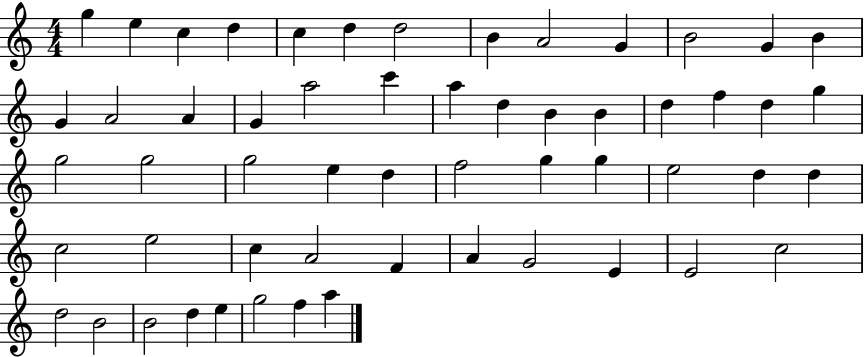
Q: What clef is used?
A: treble